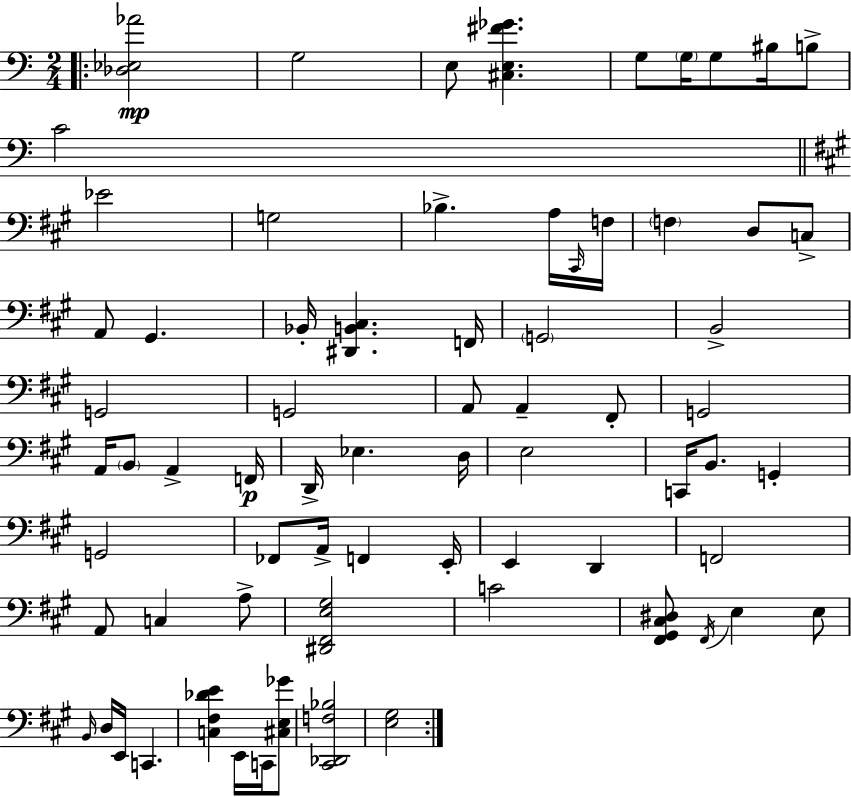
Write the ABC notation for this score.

X:1
T:
M:2/4
L:1/8
K:C clef=bass
|: !mp![_D,_E,_A]4 | G,4 | E, [^C,E,^F_G]3 | G, G,/2 G, ^B,/2 !accent!=B, |
C4 ||
K:A clef=bass
_E4 | =G,4 | !accent!_B,3 A,/2 {C,,/2} =F,/2 | =F,2 D, !accent!=C, |
A,, G,,3 | ._B,,/2 [^D,,=B,,C,]3 =F,,/2 | =G,,4 | !accent!B,,4 |
=G,,4 | =G,,4 | A,, !tenuto!A,,2 .F,, | =G,,4 |
A,,/2 B,, !accent!A,,2 !p!=F,,/2 | !accent!D,,/2 _E,3 D,/2 | E,4 | =C,,/2 B,,3/2 .=G,,2 |
=G,,4 | _F,, !accent!A,,/2 =F,,2 .E,,/2 | E,,2 D,,2 | =F,,4 |
A,, =C,2 !accent!A, | [^D,,F,,E,G,]4 | =C4 | [F,,G,,C,^D,] {/F,,/2} E,2 E, |
{B,,/2} D,/2 E,,/2 =C,,3 | [=C,F,_DE]2 E,,/2 =C,,/2 [^C,E,_G] | [C,,_D,,=F,_B,]4 | [E,G,]4 :|